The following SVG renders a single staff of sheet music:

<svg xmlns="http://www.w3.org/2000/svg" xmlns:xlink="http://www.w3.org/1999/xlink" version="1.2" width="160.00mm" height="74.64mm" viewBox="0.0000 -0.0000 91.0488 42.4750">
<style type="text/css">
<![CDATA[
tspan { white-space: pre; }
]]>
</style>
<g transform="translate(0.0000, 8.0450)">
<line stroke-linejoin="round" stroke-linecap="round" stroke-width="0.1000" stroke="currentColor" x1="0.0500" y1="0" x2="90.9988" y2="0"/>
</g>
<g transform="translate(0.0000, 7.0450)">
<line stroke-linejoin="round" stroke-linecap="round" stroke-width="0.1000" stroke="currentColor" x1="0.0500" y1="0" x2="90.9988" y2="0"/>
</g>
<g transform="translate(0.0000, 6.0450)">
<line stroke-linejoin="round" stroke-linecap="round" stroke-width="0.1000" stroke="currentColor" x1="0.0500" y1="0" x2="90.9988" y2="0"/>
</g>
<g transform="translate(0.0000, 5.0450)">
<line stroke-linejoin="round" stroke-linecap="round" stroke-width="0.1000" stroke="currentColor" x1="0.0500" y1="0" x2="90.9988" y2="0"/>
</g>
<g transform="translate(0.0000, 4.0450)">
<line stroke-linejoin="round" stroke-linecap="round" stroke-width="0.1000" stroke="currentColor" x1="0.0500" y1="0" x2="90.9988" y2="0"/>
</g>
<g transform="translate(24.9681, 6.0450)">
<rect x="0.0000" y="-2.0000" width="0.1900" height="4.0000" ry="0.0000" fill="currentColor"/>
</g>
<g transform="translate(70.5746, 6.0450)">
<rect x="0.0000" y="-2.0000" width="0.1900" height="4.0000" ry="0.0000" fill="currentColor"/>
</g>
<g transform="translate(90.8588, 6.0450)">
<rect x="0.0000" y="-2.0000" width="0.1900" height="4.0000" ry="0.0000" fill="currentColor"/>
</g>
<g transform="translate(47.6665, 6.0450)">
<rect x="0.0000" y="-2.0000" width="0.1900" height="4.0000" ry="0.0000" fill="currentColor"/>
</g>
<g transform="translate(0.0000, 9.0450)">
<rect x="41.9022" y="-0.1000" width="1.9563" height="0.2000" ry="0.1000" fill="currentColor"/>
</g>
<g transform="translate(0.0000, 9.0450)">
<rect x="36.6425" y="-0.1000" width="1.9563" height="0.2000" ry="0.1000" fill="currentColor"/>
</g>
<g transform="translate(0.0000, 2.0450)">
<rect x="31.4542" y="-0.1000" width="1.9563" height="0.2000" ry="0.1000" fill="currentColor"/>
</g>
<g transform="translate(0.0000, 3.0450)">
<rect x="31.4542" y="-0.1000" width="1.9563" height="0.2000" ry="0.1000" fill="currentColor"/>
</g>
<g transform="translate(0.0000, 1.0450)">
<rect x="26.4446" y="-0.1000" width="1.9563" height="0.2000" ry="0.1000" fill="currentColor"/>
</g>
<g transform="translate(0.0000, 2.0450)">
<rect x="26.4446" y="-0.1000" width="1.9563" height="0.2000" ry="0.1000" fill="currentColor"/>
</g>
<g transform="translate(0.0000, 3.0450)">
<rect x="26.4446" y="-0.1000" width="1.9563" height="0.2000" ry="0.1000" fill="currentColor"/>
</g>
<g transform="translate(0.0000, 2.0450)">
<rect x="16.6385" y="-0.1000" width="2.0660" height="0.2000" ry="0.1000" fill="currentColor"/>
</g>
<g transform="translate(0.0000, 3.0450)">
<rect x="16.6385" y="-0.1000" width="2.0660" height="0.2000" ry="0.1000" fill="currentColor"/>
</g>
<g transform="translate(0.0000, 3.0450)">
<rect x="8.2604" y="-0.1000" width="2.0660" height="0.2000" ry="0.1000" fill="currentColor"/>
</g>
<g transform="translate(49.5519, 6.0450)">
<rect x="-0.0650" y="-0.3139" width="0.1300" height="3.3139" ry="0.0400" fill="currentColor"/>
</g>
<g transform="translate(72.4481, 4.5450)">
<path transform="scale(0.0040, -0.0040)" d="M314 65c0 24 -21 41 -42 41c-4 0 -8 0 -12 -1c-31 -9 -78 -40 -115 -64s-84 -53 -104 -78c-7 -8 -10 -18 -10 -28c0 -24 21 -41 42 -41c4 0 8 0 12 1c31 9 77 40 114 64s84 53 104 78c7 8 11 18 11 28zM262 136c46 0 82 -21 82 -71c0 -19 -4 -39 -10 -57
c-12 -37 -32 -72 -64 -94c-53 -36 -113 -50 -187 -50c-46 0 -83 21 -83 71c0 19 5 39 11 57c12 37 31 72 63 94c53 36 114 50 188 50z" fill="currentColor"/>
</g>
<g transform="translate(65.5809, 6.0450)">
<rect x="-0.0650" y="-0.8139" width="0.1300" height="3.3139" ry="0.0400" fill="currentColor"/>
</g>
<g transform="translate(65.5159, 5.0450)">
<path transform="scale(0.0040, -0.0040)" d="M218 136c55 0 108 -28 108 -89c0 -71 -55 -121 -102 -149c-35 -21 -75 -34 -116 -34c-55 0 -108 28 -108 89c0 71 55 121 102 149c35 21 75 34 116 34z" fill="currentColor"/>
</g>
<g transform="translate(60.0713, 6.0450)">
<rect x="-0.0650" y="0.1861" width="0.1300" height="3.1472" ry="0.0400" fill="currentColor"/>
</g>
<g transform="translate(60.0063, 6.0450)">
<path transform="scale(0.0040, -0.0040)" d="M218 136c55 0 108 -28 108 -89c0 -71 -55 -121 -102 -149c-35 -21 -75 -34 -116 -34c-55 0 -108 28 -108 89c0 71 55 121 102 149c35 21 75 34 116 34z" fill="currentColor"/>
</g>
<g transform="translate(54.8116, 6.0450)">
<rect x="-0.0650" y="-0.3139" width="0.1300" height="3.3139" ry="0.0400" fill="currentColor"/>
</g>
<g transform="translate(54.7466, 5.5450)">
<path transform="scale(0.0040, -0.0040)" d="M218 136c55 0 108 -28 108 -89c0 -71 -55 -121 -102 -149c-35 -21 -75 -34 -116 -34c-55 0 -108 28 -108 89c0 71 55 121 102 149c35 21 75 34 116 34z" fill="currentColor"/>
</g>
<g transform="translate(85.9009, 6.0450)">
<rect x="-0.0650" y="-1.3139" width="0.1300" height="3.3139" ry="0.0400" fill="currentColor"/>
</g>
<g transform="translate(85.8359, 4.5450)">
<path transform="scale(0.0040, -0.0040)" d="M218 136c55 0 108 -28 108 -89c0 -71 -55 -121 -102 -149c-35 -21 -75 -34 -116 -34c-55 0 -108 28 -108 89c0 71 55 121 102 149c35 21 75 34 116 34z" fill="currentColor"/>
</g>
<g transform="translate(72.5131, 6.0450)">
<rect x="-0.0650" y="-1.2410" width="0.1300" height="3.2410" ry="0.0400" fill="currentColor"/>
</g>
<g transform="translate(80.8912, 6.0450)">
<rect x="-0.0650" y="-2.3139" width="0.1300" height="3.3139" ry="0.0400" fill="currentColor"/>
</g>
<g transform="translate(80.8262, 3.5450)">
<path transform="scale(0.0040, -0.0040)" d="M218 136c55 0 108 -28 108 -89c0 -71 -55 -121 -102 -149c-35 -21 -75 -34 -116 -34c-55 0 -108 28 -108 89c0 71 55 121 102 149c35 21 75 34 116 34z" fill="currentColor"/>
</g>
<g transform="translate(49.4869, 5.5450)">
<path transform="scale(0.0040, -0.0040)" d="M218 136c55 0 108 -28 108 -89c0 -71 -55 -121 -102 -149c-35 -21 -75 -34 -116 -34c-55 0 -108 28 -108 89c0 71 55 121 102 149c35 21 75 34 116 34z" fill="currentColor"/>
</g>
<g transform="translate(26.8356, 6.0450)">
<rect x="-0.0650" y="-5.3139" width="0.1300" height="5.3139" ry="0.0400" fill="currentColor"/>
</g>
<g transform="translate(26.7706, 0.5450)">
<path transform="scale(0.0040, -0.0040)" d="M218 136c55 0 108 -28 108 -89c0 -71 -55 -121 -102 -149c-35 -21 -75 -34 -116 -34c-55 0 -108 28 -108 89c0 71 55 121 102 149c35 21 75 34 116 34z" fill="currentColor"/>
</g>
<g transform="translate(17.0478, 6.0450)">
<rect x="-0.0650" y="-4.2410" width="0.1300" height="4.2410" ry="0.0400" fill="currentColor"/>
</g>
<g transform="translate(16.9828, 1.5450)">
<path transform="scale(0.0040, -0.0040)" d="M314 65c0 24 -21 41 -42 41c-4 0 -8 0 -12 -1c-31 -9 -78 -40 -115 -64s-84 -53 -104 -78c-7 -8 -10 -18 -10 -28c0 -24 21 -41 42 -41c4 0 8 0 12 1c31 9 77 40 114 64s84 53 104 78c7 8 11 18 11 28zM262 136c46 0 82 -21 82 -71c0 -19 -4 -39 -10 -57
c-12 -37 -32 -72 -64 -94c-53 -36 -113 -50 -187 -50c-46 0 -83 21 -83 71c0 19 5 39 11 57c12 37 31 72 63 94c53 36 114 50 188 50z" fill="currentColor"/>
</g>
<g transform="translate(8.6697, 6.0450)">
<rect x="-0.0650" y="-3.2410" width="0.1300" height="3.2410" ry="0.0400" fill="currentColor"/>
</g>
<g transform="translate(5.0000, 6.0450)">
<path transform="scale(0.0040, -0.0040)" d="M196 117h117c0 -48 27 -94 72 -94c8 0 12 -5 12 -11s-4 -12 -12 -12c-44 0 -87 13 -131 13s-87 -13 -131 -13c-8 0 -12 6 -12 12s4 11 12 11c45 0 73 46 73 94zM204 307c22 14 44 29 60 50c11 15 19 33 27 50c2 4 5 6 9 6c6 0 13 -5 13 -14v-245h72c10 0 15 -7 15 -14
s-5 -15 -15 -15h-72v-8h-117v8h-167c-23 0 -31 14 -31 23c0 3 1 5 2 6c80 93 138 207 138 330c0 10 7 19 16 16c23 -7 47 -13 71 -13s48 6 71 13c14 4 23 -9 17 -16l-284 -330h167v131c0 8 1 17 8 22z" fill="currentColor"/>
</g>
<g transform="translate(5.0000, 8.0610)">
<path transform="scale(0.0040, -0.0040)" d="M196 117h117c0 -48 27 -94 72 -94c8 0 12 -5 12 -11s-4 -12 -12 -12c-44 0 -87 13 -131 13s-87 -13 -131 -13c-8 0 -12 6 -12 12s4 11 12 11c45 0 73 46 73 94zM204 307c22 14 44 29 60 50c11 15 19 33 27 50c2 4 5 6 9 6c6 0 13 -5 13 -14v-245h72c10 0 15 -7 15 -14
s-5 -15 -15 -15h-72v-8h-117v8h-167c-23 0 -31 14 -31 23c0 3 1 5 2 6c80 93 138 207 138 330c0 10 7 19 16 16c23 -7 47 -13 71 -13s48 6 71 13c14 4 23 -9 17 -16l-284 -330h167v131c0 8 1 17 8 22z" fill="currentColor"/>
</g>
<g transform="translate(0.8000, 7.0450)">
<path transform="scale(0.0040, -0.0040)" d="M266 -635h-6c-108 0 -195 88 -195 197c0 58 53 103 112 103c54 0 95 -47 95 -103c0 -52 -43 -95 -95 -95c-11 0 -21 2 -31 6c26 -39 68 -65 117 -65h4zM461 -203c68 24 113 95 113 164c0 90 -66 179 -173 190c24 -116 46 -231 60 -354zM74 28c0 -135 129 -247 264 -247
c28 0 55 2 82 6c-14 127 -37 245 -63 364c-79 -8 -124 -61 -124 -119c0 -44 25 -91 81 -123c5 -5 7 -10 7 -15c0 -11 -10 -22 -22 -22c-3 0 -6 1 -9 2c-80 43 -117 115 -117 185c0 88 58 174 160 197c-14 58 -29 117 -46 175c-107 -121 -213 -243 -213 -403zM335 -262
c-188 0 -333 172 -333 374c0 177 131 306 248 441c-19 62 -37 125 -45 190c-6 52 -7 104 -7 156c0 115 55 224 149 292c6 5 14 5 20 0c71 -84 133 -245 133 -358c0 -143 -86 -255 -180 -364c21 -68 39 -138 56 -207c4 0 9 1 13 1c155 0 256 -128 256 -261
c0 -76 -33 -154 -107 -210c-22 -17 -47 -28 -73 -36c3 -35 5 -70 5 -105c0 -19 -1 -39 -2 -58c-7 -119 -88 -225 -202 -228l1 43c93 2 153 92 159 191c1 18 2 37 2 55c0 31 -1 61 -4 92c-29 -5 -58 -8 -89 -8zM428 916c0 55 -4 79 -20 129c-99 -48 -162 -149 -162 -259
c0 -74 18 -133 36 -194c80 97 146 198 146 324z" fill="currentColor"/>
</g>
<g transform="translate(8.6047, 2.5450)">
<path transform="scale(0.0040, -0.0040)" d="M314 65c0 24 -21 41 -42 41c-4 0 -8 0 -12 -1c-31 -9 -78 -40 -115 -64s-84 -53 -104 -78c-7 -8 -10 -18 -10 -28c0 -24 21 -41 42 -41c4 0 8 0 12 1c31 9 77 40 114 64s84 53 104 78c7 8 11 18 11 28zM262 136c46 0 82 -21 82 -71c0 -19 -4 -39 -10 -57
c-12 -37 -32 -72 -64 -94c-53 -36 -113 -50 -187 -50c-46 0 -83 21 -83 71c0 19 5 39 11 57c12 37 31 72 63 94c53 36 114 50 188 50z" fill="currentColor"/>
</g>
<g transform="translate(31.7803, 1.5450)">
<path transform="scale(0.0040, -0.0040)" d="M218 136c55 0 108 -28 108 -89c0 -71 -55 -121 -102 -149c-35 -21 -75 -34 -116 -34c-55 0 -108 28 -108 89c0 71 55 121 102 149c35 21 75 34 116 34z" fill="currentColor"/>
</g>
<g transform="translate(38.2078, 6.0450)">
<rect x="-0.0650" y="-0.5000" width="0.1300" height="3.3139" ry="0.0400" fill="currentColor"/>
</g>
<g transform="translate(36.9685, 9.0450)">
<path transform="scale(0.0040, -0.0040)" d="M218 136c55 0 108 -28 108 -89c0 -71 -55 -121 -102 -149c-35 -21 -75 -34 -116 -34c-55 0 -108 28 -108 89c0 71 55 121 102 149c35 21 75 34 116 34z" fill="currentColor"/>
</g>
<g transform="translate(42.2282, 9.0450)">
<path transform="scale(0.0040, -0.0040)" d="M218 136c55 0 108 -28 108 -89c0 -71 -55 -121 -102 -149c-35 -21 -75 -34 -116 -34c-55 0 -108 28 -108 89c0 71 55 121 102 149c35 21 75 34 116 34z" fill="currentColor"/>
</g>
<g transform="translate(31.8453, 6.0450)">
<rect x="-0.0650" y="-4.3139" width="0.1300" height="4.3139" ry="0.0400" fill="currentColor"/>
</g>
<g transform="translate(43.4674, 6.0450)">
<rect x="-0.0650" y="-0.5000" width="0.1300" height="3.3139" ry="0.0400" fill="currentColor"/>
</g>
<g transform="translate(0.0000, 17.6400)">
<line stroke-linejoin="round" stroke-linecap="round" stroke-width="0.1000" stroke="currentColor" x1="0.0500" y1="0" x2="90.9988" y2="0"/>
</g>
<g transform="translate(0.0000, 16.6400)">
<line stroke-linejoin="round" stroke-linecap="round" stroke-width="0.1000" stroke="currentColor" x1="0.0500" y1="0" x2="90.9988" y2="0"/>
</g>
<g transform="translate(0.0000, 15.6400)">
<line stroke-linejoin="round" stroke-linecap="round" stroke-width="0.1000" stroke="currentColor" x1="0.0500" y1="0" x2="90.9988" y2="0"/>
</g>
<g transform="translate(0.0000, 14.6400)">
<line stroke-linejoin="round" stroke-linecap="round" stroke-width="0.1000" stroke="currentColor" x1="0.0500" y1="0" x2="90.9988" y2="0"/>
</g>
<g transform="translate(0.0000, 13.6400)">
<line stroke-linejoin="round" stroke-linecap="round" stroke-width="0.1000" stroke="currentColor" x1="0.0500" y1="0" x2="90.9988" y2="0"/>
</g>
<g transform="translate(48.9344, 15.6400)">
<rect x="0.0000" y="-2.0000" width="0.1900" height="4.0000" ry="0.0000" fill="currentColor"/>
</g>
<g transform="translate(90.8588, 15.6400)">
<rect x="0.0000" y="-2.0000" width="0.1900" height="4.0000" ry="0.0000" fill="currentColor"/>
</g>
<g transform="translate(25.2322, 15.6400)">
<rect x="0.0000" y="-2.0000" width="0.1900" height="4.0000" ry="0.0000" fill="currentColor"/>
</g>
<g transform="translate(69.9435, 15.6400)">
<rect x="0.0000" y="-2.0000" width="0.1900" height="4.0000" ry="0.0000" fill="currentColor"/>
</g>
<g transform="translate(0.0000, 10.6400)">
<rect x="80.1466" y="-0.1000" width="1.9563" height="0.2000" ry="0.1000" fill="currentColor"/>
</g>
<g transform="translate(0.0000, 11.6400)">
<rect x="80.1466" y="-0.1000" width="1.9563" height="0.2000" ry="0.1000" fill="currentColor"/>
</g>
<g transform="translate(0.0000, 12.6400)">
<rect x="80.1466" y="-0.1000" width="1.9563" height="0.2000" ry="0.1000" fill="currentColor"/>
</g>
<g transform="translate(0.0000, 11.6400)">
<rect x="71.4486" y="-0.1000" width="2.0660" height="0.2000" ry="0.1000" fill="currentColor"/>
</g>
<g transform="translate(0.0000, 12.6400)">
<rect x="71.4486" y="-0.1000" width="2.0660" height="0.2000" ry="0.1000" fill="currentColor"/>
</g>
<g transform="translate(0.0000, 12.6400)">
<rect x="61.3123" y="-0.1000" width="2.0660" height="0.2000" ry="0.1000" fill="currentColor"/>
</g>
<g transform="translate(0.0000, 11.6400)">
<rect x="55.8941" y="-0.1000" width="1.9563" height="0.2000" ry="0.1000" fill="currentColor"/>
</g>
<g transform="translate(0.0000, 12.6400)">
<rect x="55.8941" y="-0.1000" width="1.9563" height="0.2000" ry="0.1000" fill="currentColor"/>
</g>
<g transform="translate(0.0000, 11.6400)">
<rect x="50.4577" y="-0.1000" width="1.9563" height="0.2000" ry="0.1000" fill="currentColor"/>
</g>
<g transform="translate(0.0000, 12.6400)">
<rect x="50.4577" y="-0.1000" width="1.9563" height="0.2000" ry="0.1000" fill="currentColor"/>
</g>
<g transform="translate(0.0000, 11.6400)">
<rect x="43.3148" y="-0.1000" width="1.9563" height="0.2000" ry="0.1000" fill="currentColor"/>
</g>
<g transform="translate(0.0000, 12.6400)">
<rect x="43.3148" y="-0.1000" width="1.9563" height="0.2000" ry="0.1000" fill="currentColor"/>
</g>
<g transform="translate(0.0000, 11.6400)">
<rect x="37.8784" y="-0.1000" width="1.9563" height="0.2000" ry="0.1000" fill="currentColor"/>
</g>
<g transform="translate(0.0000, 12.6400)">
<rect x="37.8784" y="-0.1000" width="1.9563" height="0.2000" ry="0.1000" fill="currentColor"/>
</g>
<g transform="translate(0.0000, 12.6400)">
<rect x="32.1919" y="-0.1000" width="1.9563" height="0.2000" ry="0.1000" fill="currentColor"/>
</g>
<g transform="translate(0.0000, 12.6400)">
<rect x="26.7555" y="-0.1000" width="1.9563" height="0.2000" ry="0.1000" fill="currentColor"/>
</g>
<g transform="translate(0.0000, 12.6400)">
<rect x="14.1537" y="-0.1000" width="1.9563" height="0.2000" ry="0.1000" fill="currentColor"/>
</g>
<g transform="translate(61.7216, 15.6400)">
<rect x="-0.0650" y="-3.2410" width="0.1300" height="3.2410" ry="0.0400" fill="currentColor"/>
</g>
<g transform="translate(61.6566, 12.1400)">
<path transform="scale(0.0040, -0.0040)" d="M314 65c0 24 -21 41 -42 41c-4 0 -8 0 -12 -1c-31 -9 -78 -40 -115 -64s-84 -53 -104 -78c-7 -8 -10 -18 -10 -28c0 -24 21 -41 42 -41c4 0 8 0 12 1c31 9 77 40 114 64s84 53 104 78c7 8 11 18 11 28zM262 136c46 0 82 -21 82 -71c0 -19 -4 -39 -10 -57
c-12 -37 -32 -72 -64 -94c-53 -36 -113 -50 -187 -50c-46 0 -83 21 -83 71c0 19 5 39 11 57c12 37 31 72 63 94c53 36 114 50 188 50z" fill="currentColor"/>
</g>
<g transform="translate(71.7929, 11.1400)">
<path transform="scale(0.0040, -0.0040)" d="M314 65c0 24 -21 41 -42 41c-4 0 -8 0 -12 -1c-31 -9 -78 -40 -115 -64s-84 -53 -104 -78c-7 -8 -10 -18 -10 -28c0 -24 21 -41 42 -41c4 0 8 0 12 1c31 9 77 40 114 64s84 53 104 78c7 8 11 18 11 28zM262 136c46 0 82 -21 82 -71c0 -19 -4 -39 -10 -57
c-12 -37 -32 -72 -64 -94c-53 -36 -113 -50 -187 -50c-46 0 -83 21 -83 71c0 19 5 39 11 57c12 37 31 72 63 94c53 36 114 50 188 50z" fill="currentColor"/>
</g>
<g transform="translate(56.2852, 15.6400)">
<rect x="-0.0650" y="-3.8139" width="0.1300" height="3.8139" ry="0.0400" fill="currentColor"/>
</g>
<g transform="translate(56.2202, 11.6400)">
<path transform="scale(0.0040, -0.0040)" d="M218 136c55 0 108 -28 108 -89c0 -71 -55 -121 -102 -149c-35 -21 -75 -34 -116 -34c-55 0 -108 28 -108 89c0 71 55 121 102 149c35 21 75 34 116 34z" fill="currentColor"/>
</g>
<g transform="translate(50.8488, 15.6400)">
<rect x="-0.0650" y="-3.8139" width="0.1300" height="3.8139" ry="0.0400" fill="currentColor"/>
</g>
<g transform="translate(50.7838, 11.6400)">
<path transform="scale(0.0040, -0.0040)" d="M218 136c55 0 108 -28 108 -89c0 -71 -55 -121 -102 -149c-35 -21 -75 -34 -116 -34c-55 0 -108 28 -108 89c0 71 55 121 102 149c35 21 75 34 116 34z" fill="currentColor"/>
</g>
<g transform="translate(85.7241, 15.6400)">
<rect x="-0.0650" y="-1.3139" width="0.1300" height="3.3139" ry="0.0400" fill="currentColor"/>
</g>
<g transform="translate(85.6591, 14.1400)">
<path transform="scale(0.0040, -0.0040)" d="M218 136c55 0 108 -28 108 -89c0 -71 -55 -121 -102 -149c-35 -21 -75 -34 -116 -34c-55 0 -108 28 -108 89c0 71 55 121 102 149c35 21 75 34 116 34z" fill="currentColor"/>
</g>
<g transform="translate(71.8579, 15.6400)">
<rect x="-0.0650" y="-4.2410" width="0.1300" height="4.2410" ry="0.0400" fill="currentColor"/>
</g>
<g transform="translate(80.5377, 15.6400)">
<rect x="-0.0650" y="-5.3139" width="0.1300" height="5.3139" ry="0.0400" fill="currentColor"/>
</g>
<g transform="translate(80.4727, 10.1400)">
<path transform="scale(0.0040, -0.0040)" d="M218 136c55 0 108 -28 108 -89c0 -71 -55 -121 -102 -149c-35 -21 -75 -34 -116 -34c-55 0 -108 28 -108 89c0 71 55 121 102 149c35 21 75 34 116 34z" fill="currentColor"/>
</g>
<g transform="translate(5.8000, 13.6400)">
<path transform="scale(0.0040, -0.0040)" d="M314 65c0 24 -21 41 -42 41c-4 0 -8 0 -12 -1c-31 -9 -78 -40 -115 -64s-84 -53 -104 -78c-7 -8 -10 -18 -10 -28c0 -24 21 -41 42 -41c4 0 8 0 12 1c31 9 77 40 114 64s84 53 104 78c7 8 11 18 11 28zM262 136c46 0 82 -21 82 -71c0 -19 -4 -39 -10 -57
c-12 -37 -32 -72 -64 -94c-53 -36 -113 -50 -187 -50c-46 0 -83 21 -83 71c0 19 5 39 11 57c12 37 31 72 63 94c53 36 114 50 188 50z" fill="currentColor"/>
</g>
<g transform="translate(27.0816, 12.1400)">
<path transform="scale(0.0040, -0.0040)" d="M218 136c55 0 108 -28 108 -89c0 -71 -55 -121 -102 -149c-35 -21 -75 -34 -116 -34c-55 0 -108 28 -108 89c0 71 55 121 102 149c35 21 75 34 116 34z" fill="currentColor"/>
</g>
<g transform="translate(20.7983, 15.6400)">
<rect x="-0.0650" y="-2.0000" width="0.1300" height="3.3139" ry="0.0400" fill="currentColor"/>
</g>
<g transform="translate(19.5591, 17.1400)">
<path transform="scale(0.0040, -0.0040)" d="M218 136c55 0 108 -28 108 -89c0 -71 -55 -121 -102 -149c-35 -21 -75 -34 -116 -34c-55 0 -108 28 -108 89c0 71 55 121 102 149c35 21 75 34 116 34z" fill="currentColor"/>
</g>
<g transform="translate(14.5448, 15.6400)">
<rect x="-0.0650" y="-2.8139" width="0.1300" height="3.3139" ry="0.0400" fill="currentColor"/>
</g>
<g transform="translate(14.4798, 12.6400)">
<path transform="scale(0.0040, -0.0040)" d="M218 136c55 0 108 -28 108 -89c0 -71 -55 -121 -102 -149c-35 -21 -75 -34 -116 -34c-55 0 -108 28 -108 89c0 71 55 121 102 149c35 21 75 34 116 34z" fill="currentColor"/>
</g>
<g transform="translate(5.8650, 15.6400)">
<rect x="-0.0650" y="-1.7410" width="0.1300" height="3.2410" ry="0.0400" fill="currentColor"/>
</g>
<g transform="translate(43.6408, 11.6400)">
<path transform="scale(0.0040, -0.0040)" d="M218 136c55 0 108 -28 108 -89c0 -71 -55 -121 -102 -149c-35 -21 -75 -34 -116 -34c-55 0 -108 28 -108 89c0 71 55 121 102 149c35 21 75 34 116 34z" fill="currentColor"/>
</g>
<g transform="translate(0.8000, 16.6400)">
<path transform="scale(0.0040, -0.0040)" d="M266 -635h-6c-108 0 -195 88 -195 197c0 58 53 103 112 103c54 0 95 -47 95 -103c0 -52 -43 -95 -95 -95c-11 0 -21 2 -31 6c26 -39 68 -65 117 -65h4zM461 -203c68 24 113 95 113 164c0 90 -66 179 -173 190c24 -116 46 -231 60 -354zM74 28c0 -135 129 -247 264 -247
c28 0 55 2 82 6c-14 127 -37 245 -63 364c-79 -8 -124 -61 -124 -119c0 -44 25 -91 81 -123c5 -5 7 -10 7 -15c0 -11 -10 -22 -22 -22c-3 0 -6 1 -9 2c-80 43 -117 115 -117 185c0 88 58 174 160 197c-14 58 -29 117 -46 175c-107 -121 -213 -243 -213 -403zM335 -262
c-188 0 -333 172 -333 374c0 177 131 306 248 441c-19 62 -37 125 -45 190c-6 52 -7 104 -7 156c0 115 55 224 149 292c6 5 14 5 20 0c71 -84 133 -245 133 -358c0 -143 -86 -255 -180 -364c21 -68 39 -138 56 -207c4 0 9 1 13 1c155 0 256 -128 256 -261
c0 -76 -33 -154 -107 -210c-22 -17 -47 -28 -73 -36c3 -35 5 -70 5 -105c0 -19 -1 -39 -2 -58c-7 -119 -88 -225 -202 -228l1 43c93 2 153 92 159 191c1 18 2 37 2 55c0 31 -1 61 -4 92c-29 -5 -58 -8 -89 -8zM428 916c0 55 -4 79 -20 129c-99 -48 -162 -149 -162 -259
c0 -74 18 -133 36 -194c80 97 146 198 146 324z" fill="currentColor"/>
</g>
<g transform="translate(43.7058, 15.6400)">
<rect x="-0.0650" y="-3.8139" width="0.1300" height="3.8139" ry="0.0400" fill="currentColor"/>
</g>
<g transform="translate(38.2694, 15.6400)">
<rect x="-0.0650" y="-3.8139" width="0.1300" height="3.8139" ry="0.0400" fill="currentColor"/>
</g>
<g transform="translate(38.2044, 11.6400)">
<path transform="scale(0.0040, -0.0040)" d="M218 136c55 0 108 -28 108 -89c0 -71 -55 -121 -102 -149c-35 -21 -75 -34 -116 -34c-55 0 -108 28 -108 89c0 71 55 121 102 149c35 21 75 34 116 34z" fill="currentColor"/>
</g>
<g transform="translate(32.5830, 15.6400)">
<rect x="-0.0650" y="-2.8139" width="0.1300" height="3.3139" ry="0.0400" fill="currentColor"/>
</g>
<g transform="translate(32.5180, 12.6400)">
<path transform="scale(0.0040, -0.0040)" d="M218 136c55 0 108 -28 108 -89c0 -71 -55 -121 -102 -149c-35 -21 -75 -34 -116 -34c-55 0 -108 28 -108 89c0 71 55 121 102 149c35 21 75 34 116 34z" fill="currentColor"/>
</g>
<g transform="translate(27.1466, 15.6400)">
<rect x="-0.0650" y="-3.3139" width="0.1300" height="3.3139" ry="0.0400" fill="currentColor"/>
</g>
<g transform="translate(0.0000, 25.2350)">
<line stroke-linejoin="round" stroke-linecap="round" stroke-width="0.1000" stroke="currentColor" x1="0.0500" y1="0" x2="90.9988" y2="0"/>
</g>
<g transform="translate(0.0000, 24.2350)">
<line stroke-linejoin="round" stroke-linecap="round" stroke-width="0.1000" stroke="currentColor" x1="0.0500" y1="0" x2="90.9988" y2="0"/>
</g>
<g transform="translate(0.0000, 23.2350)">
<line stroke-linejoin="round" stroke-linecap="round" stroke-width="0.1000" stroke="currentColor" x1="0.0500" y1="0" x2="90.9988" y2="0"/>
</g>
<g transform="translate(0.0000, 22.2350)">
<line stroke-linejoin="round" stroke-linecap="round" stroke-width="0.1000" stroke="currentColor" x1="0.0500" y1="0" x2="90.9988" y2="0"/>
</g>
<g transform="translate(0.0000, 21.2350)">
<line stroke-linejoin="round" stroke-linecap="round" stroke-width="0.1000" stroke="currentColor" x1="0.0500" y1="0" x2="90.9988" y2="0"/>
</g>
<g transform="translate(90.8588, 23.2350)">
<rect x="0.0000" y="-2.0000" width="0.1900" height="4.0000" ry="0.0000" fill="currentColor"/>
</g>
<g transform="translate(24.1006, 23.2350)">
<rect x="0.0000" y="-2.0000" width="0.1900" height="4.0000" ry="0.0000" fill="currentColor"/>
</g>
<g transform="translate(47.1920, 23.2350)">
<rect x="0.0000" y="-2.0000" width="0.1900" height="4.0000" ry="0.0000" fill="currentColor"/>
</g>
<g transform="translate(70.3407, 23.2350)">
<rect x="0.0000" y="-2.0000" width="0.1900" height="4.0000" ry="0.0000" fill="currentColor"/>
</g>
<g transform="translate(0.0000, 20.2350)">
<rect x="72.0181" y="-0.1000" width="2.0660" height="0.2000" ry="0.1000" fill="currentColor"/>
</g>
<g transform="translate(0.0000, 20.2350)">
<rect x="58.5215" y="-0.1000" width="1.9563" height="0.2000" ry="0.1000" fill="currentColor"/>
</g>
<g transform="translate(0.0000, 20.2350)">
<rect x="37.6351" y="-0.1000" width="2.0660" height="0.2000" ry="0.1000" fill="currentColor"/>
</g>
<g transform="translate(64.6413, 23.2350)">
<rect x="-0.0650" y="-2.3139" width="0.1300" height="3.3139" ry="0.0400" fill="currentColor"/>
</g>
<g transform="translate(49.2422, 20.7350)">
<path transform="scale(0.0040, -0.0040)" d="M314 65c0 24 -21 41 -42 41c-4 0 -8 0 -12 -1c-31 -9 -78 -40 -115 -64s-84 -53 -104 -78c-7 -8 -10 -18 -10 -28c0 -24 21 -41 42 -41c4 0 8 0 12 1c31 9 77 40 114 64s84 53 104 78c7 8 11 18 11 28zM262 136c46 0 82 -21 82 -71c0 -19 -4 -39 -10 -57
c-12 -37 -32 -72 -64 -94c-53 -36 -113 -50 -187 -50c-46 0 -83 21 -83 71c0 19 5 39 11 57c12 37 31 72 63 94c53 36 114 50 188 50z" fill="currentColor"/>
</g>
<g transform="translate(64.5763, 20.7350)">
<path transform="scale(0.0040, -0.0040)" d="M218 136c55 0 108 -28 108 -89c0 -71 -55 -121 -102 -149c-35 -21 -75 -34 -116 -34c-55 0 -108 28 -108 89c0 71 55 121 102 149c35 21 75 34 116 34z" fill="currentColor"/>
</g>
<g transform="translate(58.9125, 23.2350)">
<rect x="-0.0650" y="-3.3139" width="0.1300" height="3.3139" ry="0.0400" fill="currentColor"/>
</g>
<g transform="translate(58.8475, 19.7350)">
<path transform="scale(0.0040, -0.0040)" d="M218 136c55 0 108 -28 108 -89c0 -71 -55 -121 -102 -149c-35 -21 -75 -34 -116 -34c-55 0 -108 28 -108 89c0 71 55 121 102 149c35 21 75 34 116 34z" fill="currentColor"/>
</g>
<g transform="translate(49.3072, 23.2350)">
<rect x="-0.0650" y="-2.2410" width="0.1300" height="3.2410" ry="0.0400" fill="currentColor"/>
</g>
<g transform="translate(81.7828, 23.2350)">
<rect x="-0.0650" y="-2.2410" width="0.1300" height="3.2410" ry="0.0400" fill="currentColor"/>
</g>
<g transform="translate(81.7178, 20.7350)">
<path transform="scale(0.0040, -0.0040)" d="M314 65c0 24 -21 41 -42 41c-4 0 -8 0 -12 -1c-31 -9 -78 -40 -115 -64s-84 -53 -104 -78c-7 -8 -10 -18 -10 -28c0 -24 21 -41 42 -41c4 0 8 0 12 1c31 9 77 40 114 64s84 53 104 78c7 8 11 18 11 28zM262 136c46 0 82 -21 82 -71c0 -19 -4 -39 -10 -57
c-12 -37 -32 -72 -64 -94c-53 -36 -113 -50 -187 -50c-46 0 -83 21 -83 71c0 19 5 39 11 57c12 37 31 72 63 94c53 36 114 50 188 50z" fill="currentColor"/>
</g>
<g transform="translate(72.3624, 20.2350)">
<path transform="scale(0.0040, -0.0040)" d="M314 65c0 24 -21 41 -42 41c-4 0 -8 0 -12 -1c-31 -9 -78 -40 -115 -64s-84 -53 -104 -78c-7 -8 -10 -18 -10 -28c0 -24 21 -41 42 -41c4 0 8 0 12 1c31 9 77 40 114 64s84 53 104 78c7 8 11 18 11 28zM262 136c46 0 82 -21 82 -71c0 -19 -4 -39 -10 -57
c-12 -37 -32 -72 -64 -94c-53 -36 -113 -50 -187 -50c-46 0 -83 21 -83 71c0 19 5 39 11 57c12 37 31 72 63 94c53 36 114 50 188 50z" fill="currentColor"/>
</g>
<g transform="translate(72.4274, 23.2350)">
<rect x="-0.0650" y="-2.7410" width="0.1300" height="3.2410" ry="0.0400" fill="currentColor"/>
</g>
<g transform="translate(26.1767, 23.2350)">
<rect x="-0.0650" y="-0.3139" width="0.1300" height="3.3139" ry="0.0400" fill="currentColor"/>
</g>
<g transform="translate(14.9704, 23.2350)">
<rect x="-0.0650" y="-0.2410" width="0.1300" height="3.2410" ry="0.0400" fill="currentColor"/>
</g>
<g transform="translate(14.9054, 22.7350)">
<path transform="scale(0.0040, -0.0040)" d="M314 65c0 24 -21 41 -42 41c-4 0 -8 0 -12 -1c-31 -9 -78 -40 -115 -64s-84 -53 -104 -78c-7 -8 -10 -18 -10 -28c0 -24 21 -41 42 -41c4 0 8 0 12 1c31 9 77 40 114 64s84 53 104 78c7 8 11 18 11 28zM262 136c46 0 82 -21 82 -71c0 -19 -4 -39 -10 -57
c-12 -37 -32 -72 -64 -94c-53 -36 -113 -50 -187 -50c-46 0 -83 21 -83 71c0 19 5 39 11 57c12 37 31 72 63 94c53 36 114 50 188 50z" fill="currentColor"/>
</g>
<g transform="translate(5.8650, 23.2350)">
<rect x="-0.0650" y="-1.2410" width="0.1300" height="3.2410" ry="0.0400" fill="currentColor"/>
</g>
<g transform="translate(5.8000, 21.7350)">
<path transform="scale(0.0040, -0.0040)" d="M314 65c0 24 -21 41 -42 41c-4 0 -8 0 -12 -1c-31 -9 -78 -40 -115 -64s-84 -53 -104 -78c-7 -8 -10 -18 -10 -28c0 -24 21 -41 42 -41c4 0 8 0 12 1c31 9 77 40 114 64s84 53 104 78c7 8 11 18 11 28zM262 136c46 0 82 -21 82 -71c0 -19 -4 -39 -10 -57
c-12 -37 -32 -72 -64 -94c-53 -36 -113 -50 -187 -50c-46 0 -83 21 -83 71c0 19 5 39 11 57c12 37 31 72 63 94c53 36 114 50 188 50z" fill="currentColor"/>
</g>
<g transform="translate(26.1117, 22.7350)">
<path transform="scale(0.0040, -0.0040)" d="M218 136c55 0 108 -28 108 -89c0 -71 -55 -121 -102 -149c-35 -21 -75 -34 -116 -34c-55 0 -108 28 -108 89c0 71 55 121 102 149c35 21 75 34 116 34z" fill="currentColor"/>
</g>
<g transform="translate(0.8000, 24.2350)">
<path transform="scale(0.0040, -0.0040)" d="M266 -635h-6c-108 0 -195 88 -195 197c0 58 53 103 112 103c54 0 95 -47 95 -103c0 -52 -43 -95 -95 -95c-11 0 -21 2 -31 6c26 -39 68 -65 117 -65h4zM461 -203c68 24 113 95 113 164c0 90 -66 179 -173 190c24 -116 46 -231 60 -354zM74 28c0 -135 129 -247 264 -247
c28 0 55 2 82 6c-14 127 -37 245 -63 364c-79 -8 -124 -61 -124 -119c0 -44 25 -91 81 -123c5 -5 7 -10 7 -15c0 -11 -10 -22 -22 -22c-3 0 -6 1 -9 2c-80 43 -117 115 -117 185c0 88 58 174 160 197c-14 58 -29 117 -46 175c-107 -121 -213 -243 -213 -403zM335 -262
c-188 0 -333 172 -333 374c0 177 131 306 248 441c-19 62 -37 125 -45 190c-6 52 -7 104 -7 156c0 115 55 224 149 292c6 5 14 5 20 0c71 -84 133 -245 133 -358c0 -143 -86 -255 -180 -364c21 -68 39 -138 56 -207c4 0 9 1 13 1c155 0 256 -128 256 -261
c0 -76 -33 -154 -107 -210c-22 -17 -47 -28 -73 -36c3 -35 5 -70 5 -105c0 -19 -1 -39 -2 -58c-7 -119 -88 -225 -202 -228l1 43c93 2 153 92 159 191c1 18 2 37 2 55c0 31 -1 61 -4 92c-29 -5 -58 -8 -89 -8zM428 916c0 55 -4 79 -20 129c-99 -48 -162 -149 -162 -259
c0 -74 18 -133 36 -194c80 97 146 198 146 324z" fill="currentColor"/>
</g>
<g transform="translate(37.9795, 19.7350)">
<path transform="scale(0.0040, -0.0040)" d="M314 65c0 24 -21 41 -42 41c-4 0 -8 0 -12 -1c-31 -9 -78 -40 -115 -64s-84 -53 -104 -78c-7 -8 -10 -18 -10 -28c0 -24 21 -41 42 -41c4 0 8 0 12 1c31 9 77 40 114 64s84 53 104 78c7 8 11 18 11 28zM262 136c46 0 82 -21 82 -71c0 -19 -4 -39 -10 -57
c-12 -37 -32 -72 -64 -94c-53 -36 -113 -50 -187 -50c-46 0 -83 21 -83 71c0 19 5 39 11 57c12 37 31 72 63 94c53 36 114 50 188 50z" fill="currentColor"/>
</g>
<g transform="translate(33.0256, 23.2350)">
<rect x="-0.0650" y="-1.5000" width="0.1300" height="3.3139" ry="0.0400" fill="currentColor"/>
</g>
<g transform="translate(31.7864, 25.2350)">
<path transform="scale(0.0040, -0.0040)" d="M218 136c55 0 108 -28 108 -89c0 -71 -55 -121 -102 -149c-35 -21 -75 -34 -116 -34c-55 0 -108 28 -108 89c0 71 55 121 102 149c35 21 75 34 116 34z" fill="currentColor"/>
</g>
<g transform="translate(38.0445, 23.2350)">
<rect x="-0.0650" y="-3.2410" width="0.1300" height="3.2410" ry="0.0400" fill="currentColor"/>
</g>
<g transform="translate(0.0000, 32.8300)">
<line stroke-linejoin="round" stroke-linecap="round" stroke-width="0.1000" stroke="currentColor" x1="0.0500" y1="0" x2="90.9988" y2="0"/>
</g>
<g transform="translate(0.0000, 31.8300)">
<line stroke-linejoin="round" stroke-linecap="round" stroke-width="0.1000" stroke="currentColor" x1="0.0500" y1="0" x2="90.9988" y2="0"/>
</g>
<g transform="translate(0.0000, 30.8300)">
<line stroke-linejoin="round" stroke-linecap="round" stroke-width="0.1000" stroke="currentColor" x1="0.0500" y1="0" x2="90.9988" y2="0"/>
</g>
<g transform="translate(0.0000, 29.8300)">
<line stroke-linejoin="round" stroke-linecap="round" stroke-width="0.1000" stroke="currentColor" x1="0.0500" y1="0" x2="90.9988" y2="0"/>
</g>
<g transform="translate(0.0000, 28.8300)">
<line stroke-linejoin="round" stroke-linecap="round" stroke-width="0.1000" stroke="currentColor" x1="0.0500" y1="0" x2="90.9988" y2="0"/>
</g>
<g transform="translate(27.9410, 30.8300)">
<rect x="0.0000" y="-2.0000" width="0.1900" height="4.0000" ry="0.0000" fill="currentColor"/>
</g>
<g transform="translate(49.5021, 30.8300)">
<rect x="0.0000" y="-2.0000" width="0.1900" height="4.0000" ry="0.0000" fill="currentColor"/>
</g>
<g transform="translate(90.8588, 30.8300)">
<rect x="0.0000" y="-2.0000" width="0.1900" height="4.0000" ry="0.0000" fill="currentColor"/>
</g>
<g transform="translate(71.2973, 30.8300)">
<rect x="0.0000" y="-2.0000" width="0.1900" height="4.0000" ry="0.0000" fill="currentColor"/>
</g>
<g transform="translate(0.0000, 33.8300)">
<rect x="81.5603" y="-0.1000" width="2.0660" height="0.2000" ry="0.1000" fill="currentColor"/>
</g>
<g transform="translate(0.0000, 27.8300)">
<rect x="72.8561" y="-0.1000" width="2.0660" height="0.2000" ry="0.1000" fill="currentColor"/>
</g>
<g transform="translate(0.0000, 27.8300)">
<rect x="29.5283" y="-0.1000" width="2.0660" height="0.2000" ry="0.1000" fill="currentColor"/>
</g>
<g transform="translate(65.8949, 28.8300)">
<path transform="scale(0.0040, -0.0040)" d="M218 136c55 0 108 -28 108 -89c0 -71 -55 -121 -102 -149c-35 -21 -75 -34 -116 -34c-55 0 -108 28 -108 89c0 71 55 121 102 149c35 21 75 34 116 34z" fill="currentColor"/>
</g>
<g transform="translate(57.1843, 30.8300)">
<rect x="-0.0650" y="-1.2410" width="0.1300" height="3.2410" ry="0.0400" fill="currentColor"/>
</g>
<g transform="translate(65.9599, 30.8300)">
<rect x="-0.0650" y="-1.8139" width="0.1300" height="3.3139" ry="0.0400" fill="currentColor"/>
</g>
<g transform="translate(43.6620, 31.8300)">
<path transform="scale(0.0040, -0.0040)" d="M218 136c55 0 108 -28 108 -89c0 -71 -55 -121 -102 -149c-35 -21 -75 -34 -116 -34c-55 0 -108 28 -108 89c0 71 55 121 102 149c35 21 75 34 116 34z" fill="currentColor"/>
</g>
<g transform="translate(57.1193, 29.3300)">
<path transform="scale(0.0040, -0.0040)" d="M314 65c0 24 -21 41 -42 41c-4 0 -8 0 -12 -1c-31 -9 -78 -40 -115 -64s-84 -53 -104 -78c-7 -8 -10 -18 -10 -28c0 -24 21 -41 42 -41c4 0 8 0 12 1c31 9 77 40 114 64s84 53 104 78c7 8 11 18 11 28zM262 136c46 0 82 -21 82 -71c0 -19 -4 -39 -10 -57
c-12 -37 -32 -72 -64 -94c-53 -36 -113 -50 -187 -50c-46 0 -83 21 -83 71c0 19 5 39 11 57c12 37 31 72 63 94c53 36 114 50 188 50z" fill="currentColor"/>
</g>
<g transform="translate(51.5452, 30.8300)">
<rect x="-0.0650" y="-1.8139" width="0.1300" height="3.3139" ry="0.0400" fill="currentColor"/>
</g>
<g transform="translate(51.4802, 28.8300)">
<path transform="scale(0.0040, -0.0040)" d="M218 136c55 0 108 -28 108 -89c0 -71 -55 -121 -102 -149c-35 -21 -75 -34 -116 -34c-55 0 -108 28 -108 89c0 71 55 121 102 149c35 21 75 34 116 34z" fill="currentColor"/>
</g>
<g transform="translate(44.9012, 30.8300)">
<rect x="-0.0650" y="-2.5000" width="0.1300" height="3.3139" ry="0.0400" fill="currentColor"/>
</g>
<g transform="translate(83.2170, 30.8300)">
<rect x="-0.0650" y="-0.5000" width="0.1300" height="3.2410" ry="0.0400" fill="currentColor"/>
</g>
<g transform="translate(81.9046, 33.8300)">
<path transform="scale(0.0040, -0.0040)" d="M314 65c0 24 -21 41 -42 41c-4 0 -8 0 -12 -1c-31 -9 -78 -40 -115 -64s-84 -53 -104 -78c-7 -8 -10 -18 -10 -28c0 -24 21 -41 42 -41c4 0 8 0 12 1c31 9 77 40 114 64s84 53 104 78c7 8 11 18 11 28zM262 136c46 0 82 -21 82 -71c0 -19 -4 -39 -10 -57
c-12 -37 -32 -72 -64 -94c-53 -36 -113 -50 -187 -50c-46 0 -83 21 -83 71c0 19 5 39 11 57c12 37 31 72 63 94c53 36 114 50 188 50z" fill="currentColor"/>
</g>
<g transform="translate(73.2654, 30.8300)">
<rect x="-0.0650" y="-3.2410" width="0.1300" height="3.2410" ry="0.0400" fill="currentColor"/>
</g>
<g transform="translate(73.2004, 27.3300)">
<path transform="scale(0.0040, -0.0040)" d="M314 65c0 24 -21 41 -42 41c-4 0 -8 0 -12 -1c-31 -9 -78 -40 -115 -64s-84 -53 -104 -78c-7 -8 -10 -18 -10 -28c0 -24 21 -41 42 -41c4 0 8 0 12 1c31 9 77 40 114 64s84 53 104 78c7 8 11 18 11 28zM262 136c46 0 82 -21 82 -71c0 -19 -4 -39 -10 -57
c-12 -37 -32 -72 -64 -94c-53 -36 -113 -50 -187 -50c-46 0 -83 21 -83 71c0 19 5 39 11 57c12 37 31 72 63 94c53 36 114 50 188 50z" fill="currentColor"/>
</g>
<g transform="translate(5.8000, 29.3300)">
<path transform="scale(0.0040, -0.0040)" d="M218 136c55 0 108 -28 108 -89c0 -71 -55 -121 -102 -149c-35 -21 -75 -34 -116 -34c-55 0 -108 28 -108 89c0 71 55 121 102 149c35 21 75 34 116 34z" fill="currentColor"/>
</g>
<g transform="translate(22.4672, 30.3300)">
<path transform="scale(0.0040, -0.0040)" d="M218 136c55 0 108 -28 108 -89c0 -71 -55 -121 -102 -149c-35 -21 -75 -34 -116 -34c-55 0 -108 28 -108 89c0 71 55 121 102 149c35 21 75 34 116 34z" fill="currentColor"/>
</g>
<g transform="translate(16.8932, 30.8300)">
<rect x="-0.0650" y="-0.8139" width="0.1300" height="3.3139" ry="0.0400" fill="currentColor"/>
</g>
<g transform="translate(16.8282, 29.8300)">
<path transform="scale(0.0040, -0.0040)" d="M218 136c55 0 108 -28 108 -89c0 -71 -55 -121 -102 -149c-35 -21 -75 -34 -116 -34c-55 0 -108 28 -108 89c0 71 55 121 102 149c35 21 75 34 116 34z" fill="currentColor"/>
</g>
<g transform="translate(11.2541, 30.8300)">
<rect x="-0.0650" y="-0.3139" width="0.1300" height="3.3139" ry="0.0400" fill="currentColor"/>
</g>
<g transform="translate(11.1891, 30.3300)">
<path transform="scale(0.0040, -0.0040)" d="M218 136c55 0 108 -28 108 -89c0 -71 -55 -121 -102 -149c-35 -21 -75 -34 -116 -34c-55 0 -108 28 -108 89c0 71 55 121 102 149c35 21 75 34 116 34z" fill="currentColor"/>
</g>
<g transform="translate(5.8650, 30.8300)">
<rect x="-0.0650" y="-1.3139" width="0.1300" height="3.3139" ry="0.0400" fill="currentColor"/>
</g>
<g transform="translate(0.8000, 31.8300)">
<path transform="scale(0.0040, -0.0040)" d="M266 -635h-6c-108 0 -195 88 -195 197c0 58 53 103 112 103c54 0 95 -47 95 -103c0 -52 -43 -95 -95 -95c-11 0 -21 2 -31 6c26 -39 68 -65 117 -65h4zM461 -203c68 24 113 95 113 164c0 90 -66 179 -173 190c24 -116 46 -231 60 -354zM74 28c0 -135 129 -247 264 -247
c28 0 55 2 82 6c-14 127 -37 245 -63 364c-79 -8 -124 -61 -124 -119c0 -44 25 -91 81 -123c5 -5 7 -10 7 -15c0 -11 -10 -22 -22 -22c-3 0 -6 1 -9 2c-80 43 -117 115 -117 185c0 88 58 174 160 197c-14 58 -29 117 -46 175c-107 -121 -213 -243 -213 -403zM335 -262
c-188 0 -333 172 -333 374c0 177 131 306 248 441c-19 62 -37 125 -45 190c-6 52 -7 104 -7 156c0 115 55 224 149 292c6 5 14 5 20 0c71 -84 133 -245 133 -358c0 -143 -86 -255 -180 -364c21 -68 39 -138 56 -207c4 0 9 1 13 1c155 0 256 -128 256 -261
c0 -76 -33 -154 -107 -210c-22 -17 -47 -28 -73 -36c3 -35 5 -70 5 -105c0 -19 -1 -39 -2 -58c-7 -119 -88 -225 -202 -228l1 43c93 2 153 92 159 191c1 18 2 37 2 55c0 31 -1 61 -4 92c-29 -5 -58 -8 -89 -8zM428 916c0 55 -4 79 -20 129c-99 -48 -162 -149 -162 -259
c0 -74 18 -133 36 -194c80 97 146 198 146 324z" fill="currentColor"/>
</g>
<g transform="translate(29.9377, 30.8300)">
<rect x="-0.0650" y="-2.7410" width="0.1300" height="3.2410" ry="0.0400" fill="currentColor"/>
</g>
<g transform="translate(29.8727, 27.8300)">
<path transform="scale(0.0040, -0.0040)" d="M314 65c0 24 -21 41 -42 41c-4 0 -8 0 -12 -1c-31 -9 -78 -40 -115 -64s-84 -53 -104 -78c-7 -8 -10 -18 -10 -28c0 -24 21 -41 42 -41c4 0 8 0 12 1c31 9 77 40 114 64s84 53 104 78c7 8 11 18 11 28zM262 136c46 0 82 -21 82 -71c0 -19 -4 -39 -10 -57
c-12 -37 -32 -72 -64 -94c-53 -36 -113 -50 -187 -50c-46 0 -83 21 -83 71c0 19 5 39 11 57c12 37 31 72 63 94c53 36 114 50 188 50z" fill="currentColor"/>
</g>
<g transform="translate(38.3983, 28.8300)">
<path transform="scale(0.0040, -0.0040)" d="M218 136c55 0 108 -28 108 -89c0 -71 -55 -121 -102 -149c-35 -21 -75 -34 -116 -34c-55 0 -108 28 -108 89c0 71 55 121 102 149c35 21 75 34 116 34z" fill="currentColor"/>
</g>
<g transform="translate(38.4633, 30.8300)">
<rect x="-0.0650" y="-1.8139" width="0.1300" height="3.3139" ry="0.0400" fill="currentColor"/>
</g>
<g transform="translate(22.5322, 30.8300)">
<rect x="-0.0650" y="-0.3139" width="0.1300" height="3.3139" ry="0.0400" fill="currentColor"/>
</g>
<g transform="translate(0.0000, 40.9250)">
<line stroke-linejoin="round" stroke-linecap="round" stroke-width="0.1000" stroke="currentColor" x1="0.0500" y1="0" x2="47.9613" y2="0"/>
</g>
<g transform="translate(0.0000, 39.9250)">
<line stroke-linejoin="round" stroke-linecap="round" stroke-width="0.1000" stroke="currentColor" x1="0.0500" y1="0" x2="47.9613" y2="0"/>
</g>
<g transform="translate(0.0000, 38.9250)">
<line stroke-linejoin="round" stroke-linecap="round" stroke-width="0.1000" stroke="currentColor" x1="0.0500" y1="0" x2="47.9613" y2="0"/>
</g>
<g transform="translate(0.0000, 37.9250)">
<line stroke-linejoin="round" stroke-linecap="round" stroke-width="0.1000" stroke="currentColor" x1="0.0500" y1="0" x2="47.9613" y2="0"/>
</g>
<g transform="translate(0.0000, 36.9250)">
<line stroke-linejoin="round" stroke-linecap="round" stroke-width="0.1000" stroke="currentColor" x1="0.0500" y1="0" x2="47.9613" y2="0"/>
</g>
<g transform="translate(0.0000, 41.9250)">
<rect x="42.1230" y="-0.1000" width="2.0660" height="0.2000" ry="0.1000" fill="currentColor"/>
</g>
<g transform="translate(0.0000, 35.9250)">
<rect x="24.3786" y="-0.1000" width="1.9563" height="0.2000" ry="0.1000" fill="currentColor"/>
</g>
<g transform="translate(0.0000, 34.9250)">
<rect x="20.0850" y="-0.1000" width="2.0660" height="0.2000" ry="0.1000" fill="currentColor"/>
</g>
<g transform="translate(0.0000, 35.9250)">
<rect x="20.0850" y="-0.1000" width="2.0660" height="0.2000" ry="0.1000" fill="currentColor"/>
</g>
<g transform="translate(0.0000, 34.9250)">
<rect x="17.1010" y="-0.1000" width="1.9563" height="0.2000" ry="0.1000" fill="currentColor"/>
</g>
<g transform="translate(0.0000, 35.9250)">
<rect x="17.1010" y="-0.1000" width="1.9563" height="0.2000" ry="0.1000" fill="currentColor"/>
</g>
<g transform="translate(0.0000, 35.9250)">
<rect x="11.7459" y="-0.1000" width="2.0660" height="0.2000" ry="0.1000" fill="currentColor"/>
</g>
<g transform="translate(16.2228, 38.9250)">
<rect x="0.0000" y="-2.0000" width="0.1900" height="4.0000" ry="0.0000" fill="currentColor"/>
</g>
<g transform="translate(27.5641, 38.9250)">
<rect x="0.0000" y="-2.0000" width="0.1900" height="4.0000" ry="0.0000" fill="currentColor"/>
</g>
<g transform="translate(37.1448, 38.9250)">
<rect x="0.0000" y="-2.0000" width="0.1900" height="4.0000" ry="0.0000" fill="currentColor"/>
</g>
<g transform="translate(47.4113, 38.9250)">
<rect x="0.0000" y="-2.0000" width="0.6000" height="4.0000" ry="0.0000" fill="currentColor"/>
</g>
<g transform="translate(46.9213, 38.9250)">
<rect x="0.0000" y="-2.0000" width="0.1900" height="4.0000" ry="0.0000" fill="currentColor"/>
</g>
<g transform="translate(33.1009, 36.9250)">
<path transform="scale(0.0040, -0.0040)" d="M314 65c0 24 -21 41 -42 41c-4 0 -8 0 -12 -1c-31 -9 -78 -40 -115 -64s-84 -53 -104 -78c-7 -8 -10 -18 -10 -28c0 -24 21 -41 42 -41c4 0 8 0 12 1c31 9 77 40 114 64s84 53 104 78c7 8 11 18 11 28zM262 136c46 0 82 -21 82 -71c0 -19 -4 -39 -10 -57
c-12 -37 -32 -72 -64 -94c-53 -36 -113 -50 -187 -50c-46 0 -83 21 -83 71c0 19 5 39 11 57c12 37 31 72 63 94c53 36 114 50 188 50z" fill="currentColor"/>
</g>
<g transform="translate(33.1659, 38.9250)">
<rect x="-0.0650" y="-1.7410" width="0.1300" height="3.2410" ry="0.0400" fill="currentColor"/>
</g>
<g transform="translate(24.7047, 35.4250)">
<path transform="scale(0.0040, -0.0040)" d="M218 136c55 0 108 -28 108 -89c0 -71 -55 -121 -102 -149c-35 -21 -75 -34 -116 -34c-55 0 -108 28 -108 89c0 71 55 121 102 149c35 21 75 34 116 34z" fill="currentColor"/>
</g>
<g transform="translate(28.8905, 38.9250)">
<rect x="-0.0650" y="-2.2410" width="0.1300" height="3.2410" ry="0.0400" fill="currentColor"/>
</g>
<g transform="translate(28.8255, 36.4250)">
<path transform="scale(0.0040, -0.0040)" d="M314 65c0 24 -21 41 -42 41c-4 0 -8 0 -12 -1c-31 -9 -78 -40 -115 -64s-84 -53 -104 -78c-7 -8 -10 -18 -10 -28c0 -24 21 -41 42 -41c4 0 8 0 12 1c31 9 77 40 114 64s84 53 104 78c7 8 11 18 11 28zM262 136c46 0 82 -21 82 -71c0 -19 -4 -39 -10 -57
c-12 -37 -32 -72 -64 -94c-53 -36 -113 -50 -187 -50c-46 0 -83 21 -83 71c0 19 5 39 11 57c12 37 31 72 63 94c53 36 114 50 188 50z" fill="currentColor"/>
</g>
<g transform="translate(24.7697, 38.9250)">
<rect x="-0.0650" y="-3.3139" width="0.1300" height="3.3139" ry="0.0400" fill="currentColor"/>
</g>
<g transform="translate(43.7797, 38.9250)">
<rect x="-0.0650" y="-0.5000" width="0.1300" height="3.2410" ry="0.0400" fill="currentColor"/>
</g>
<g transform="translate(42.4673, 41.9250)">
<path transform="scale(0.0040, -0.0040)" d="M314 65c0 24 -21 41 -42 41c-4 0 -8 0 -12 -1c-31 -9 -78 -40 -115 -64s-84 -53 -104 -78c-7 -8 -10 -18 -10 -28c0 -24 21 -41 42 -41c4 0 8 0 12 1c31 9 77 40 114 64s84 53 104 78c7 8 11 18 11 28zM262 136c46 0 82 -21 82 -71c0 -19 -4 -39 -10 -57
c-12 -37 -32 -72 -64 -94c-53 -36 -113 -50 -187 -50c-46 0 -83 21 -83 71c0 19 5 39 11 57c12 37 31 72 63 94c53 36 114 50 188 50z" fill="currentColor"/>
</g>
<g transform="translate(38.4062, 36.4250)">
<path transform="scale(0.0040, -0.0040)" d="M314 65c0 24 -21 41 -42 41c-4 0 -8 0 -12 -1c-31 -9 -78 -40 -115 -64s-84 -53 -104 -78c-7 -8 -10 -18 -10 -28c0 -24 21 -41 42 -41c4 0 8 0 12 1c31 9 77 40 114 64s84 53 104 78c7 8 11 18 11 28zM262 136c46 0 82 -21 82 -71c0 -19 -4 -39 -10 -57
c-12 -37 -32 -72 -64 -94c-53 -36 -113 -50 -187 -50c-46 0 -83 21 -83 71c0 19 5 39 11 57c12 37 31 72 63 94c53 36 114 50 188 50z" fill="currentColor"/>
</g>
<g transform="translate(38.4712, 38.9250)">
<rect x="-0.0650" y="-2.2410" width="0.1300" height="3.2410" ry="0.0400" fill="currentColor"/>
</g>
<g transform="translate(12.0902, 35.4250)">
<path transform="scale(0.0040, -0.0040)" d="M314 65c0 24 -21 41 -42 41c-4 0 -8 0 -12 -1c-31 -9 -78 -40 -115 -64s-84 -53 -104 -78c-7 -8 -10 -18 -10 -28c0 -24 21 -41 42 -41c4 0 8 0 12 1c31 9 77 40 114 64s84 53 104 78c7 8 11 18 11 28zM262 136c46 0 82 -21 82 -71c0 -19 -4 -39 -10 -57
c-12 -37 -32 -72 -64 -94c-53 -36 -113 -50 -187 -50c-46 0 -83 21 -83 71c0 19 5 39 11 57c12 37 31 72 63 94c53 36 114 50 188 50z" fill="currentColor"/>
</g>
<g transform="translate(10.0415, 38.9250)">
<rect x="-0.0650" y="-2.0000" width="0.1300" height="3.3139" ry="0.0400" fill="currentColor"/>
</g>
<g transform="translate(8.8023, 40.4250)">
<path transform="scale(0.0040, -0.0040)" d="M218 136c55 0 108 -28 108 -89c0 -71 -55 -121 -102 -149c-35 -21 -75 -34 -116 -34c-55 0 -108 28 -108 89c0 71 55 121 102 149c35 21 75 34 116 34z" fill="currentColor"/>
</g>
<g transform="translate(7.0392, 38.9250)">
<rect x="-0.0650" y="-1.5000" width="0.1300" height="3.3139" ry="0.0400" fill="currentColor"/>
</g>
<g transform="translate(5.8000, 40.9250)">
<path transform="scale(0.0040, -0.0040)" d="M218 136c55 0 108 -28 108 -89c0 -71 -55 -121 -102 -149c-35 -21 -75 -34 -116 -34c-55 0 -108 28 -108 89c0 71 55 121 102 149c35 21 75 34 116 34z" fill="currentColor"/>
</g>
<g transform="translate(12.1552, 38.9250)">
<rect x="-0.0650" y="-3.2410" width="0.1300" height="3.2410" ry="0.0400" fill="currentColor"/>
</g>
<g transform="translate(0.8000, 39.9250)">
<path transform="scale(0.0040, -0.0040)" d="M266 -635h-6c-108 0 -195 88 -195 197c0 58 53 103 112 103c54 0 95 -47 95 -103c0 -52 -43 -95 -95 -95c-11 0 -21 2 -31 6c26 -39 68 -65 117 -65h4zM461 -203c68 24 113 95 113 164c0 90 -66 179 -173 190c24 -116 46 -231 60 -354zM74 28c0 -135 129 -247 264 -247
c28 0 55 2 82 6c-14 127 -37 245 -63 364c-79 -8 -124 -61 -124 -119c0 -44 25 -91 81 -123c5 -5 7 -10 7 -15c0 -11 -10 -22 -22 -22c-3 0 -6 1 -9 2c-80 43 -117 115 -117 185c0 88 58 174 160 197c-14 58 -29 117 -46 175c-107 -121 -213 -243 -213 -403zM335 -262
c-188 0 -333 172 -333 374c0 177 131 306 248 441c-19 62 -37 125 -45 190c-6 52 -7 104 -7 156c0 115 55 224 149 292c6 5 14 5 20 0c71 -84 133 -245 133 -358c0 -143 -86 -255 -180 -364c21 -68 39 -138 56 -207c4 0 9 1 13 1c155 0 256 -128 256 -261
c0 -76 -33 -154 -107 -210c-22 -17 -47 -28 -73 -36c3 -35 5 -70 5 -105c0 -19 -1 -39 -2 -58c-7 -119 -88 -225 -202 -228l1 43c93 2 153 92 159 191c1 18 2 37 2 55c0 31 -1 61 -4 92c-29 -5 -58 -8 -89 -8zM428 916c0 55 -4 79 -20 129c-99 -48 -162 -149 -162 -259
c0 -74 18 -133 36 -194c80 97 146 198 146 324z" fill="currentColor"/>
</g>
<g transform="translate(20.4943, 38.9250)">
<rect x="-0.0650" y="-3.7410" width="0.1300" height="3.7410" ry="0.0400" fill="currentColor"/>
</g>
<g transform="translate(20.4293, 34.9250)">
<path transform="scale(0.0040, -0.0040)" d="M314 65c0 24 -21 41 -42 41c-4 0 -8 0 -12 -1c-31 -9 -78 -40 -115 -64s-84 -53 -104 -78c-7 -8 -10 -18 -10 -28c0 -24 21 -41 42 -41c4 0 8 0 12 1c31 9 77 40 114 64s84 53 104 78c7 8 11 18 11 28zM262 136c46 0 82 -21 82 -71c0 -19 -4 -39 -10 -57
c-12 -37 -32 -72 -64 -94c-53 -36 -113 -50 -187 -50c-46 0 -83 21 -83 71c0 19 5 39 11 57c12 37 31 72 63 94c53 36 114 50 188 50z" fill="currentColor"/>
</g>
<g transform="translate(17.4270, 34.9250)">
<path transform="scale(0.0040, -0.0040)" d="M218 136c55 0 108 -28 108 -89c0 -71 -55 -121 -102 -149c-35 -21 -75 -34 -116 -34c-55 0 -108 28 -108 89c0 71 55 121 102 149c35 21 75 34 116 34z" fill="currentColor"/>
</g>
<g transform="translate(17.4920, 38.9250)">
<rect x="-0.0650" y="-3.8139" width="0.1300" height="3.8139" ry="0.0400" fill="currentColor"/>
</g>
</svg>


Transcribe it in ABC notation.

X:1
T:
M:4/4
L:1/8
K:C
b4 d'4 | f'2 d'2 C2 C2 | c2 c2 B2 d2 | e4 g2 e2 |
f4 a2 F2 | b2 a2 c'2 c'2 | c'2 c'2 b4 | d'4 f'2 e2 |
e4 c4 | c2 E2 b4 | g4 b2 g2 | a4 g4 |
e2 c2 d2 c2 | a4 f2 G2 | f2 e4 f2 | b4 C4 |
E2 F2 b4 | c'2 c'4 b2 | g4 f4 | g4 C4 |]